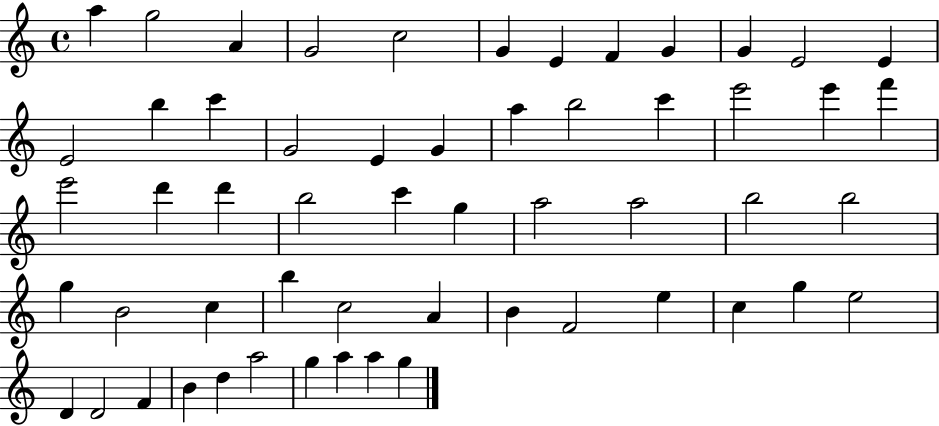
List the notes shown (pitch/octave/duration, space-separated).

A5/q G5/h A4/q G4/h C5/h G4/q E4/q F4/q G4/q G4/q E4/h E4/q E4/h B5/q C6/q G4/h E4/q G4/q A5/q B5/h C6/q E6/h E6/q F6/q E6/h D6/q D6/q B5/h C6/q G5/q A5/h A5/h B5/h B5/h G5/q B4/h C5/q B5/q C5/h A4/q B4/q F4/h E5/q C5/q G5/q E5/h D4/q D4/h F4/q B4/q D5/q A5/h G5/q A5/q A5/q G5/q